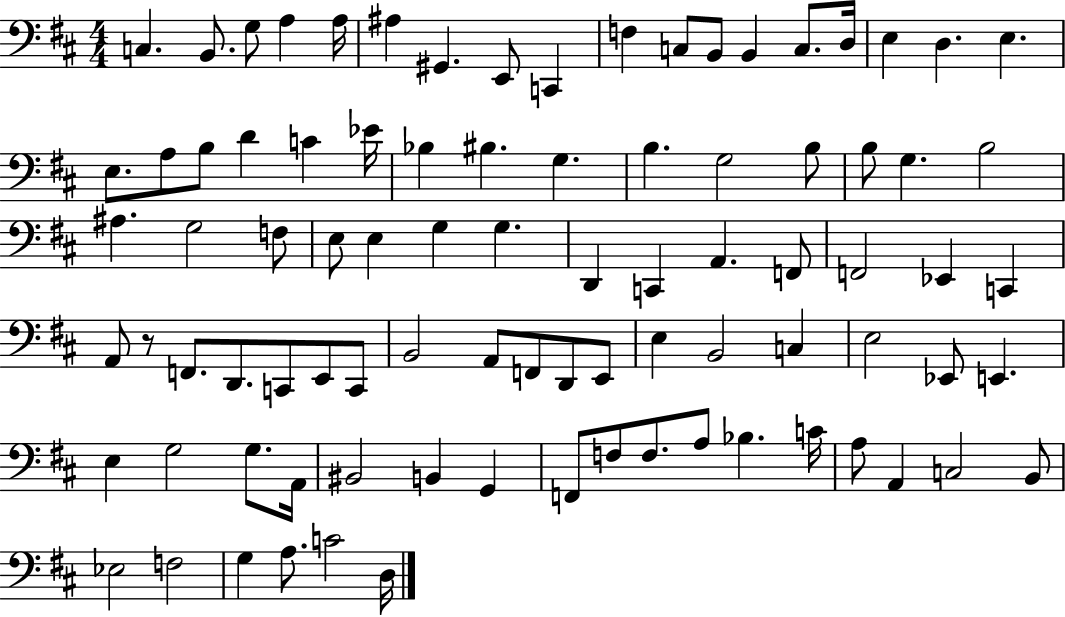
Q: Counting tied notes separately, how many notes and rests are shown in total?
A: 88